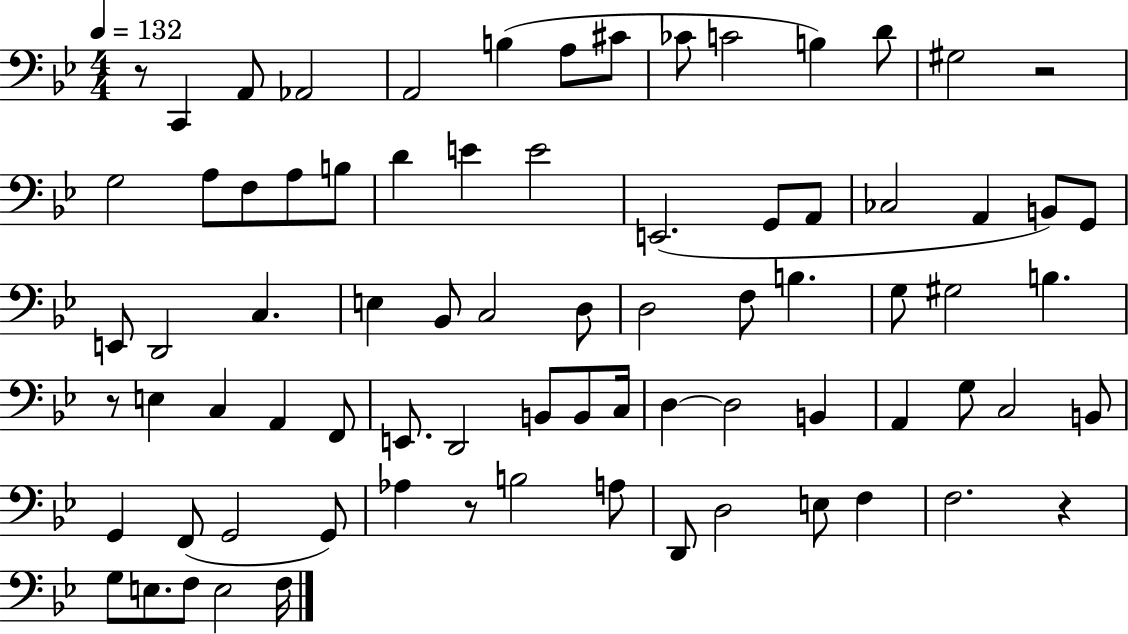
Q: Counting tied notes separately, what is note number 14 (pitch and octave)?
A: A3